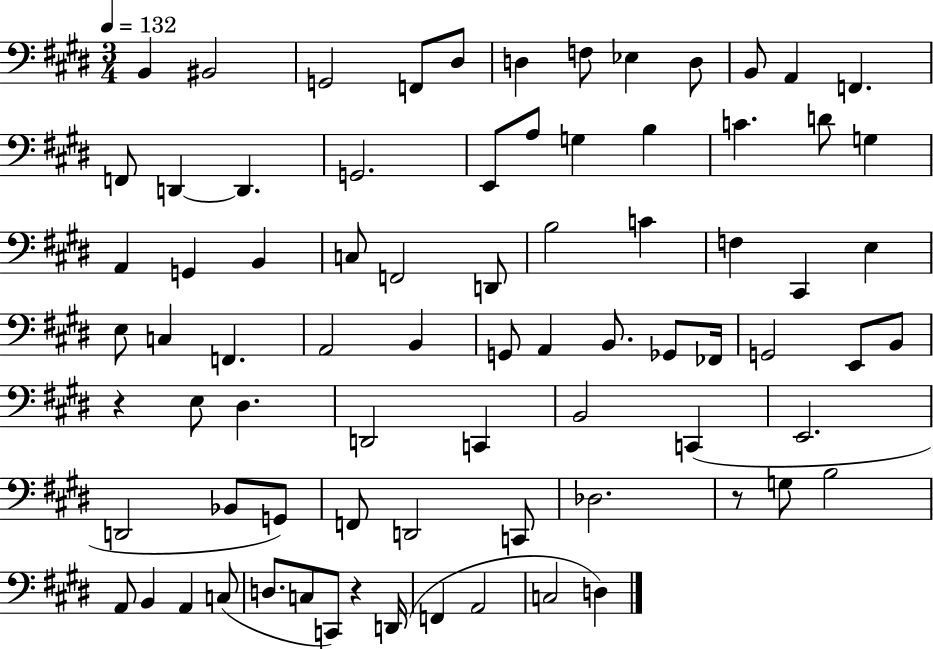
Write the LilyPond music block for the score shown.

{
  \clef bass
  \numericTimeSignature
  \time 3/4
  \key e \major
  \tempo 4 = 132
  b,4 bis,2 | g,2 f,8 dis8 | d4 f8 ees4 d8 | b,8 a,4 f,4. | \break f,8 d,4~ d,4. | g,2. | e,8 a8 g4 b4 | c'4. d'8 g4 | \break a,4 g,4 b,4 | c8 f,2 d,8 | b2 c'4 | f4 cis,4 e4 | \break e8 c4 f,4. | a,2 b,4 | g,8 a,4 b,8. ges,8 fes,16 | g,2 e,8 b,8 | \break r4 e8 dis4. | d,2 c,4 | b,2 c,4( | e,2. | \break d,2 bes,8 g,8) | f,8 d,2 c,8 | des2. | r8 g8 b2 | \break a,8 b,4 a,4 c8( | d8. c8 c,8) r4 d,16( | f,4 a,2 | c2 d4) | \break \bar "|."
}